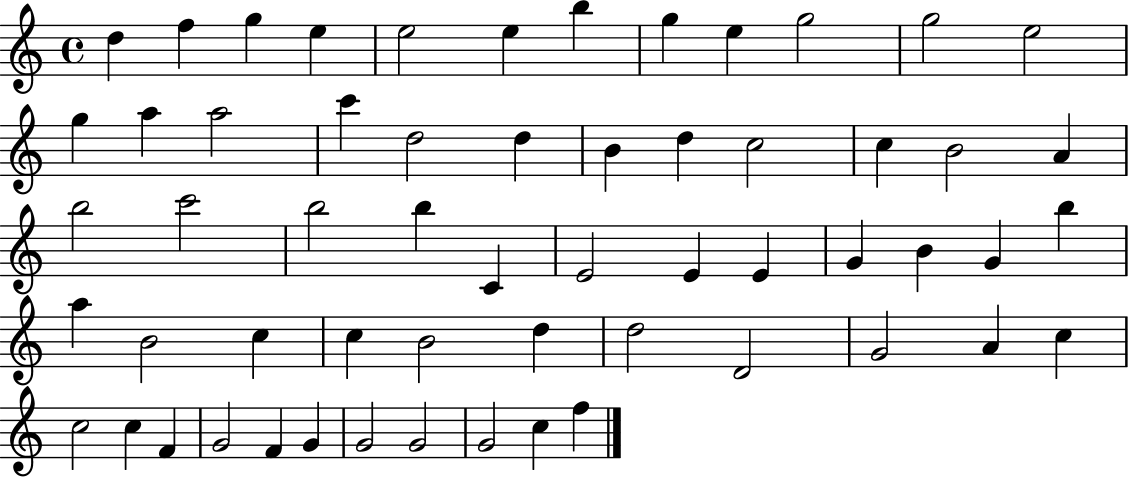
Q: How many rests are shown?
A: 0